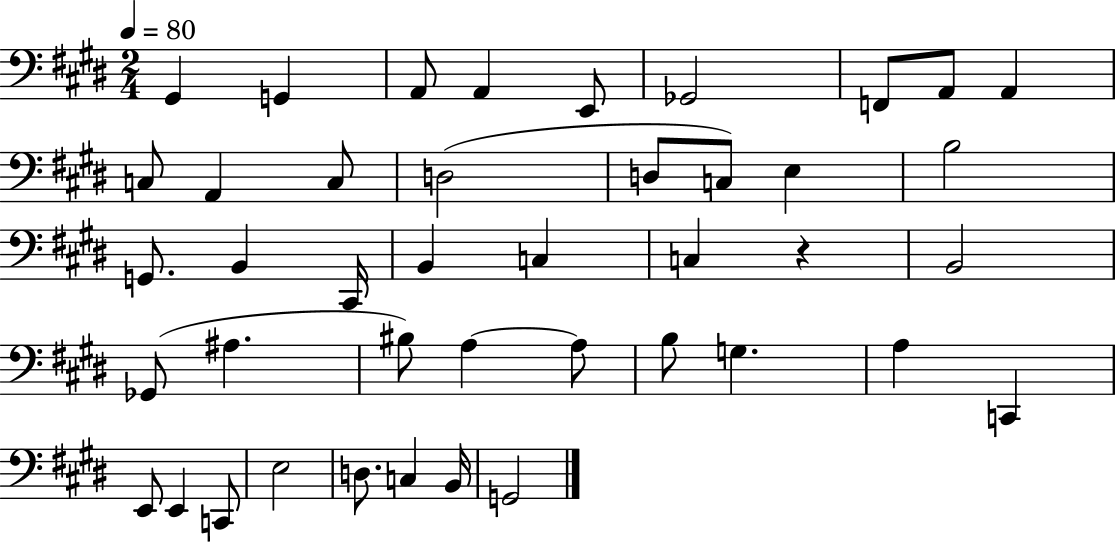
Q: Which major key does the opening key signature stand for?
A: E major